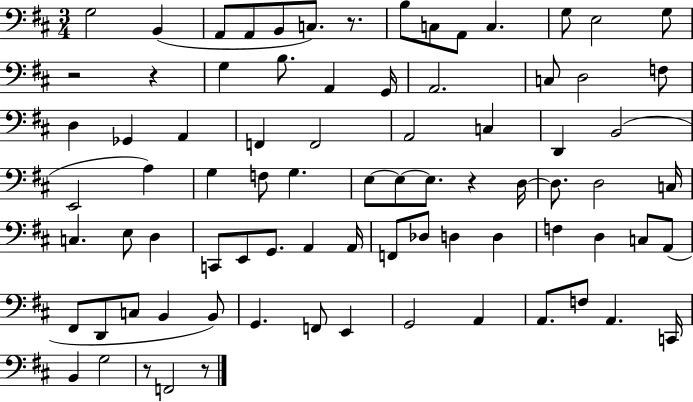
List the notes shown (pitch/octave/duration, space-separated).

G3/h B2/q A2/e A2/e B2/e C3/e. R/e. B3/e C3/e A2/e C3/q. G3/e E3/h G3/e R/h R/q G3/q B3/e. A2/q G2/s A2/h. C3/e D3/h F3/e D3/q Gb2/q A2/q F2/q F2/h A2/h C3/q D2/q B2/h E2/h A3/q G3/q F3/e G3/q. E3/e E3/e E3/e. R/q D3/s D3/e. D3/h C3/s C3/q. E3/e D3/q C2/e E2/e G2/e. A2/q A2/s F2/e Db3/e D3/q D3/q F3/q D3/q C3/e A2/e F#2/e D2/e C3/e B2/q B2/e G2/q. F2/e E2/q G2/h A2/q A2/e. F3/e A2/q. C2/s B2/q G3/h R/e F2/h R/e